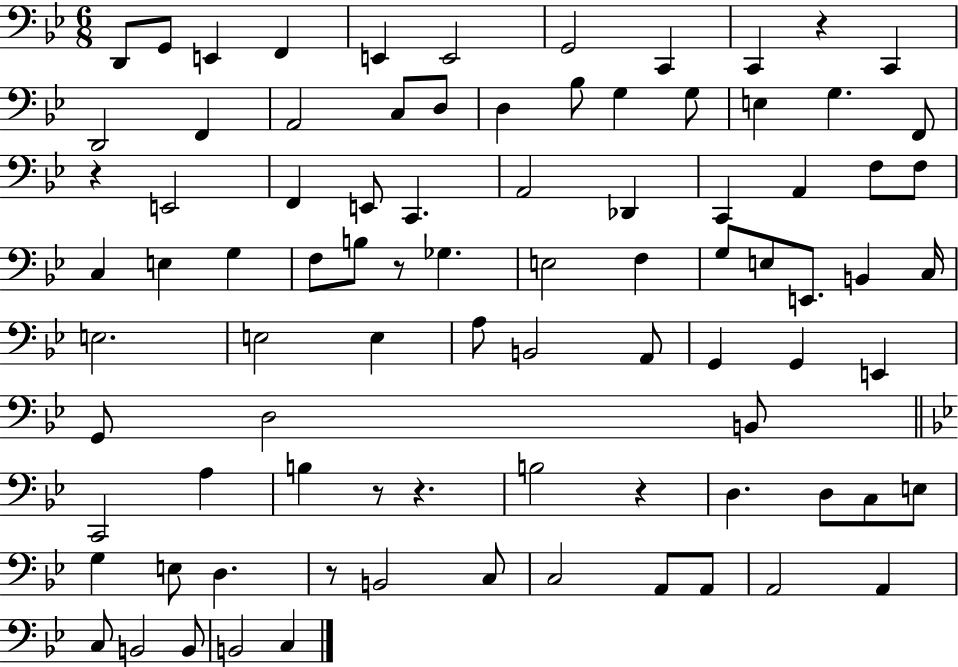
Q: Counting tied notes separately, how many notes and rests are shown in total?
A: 87